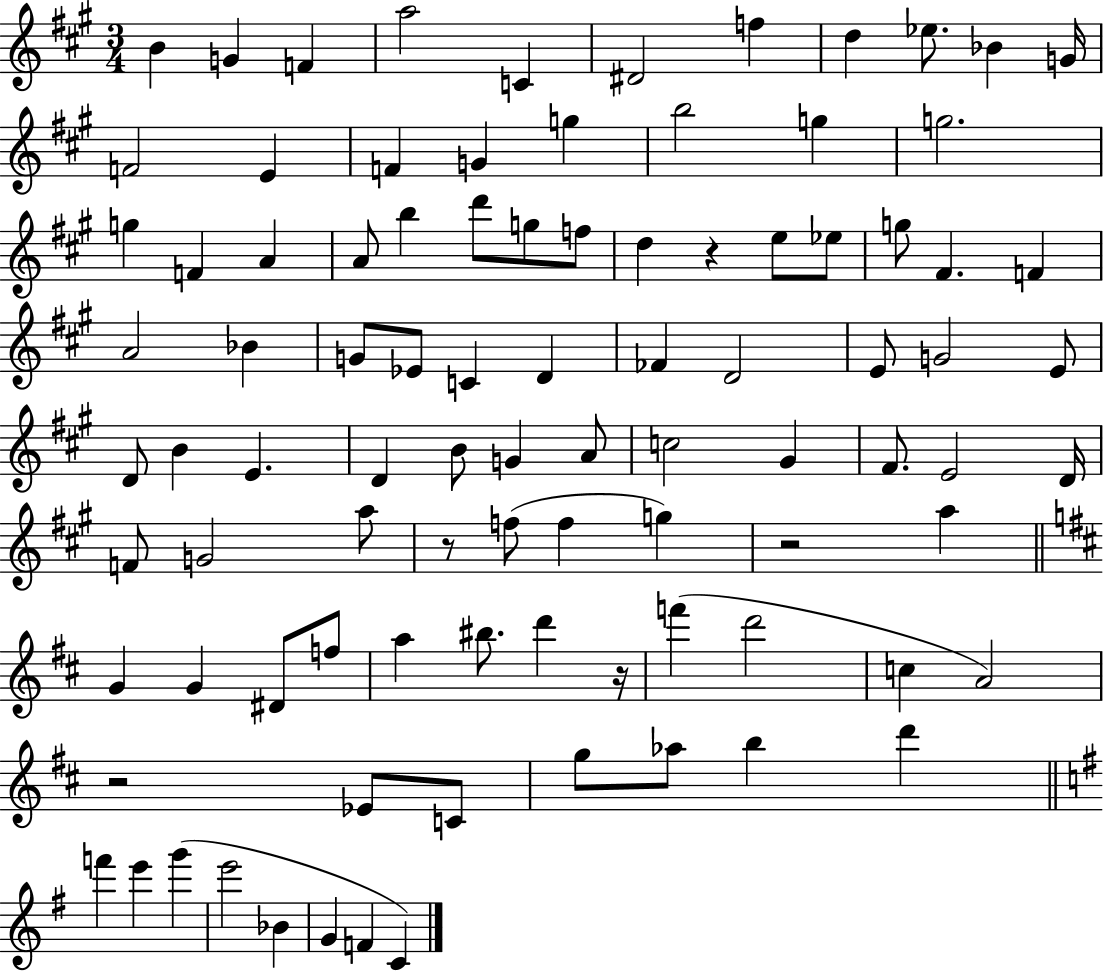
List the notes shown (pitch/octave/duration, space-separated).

B4/q G4/q F4/q A5/h C4/q D#4/h F5/q D5/q Eb5/e. Bb4/q G4/s F4/h E4/q F4/q G4/q G5/q B5/h G5/q G5/h. G5/q F4/q A4/q A4/e B5/q D6/e G5/e F5/e D5/q R/q E5/e Eb5/e G5/e F#4/q. F4/q A4/h Bb4/q G4/e Eb4/e C4/q D4/q Fb4/q D4/h E4/e G4/h E4/e D4/e B4/q E4/q. D4/q B4/e G4/q A4/e C5/h G#4/q F#4/e. E4/h D4/s F4/e G4/h A5/e R/e F5/e F5/q G5/q R/h A5/q G4/q G4/q D#4/e F5/e A5/q B#5/e. D6/q R/s F6/q D6/h C5/q A4/h R/h Eb4/e C4/e G5/e Ab5/e B5/q D6/q F6/q E6/q G6/q E6/h Bb4/q G4/q F4/q C4/q